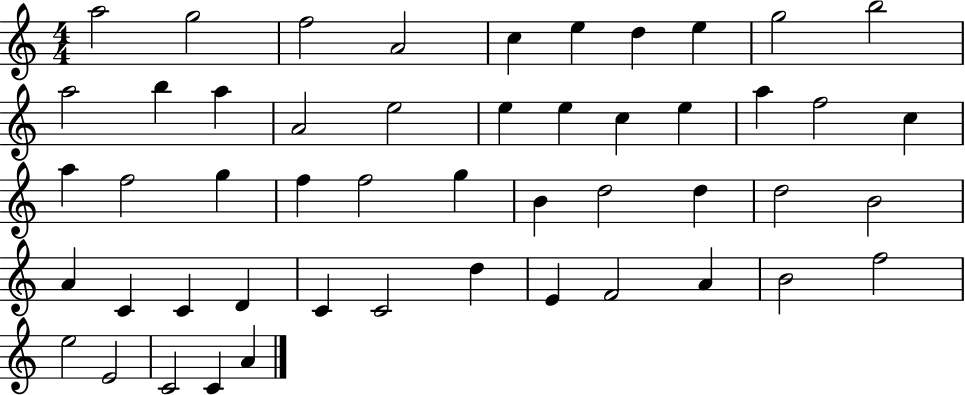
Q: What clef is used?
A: treble